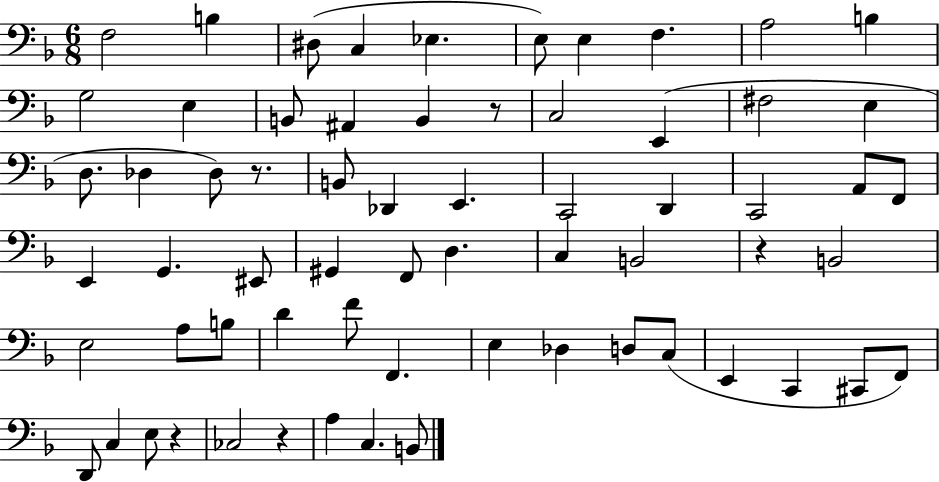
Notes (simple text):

F3/h B3/q D#3/e C3/q Eb3/q. E3/e E3/q F3/q. A3/h B3/q G3/h E3/q B2/e A#2/q B2/q R/e C3/h E2/q F#3/h E3/q D3/e. Db3/q Db3/e R/e. B2/e Db2/q E2/q. C2/h D2/q C2/h A2/e F2/e E2/q G2/q. E#2/e G#2/q F2/e D3/q. C3/q B2/h R/q B2/h E3/h A3/e B3/e D4/q F4/e F2/q. E3/q Db3/q D3/e C3/e E2/q C2/q C#2/e F2/e D2/e C3/q E3/e R/q Cb3/h R/q A3/q C3/q. B2/e